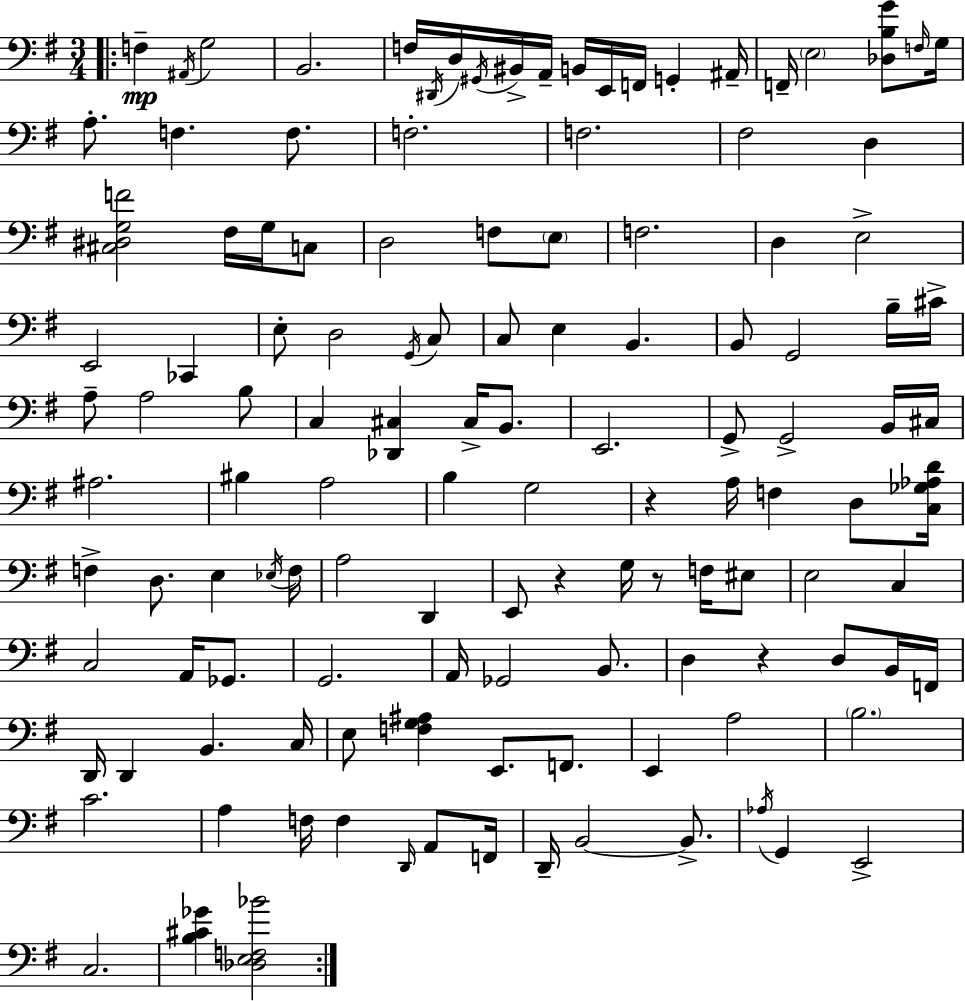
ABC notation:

X:1
T:
M:3/4
L:1/8
K:Em clef=bass
|: !mp!!tenuto!=F,2 {/^A,,/2} G,4 | B,,6 | =F,/2 {/^D,,/2} =D,/2 {/^G,,/2} !accent!^B,,/2 !tenuto!A,,/2 =B,,/2 E,,/2 =F,,/2 .=G,,2 !tenuto!^A,,/2 | !tenuto!=F,,/2 E,4 [_D,B,G] {=F,/2} G,/2 |
.A,3/2 =F,3 =F,3/2 | .=F,6 | =F,6 | F,4 D,2 |
[^C,^D,G,=F]4 ^F,/2 G,/2 =C, | D,4 =F, E, | =F,6 | D,2 !accent!E,4 |
E,,4 _C,,2 | .E, D,4 {/G,,/2} C, | C, E,2 B,,3 | B,, G,,4 !tenuto!B,/2 !accent!^C/2 |
!tenuto!A, A,4 B, | C,2 [_D,,^C,]2 !accent!^C,/2 B,,3/2 | E,,6 | !accent!G,, !accent!G,,4 B,,/2 ^C,/2 |
^A,6 | ^B,2 A,4 | B,2 G,4 | z2 A,/2 =F,2 D, [C,_G,_A,D]/2 |
!accent!=F,2 D,3/2 E,2 {/_E,/2} =F,/2 | A,4 D,,2 | E,, z2 G,/2 z =F,/2 ^E, | E,4 C,2 |
C,4 A,,/2 _G,,3/2 | G,,6 | A,,/2 _G,,4 B,,3/2 | D,2 z2 D, B,,/2 =F,,/2 |
D,,/2 D,,2 B,,3 C,/2 | E, [=F,G,^A,]2 E,,3/2 =F,,3/2 | E,,2 A,4 | B,6 |
C6 | A,2 =F,/2 =F,2 {D,,/2} A,, =F,,/2 | !tenuto!D,,/2 B,,4- !accent!B,,3/2 | {/_A,/2} G,,2 !accent!E,,4 |
C,6 | [B,^C_G]2 [_D,E,=F,_B]4 :|